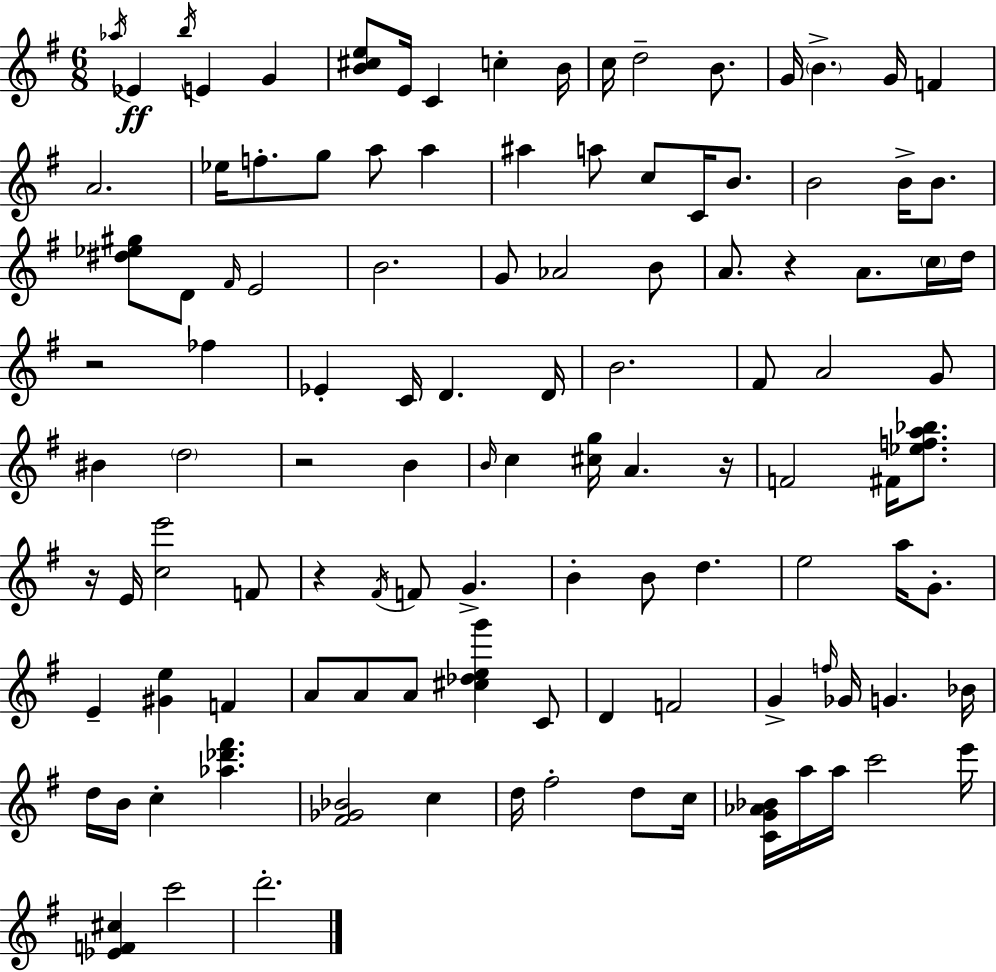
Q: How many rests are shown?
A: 6